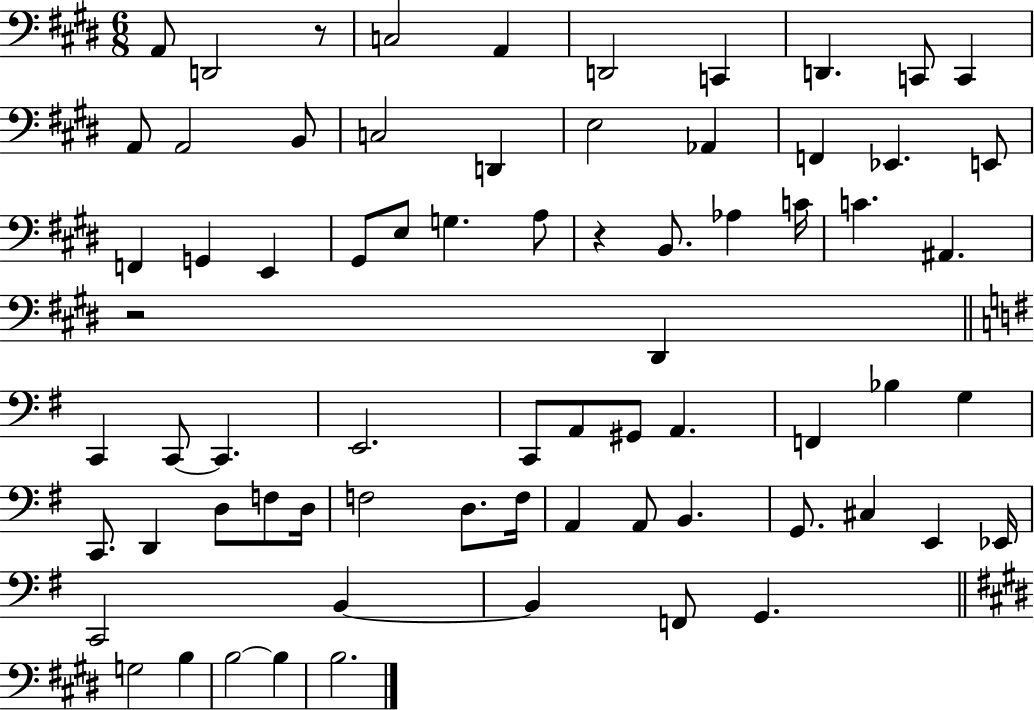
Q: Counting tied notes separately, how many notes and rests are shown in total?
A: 71